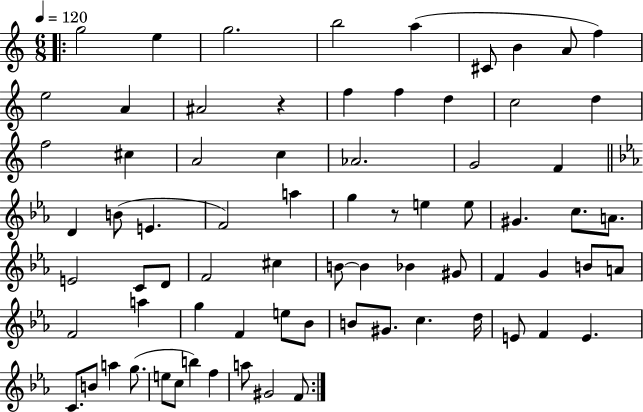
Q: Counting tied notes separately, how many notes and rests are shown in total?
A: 74